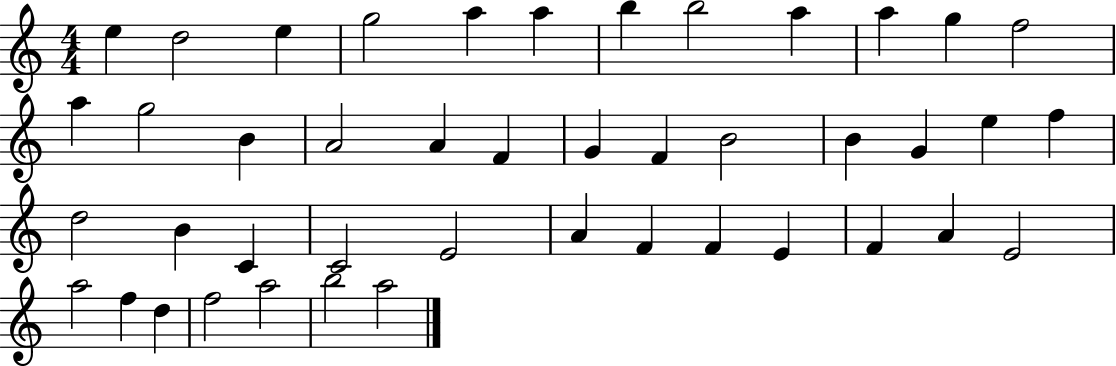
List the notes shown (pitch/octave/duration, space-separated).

E5/q D5/h E5/q G5/h A5/q A5/q B5/q B5/h A5/q A5/q G5/q F5/h A5/q G5/h B4/q A4/h A4/q F4/q G4/q F4/q B4/h B4/q G4/q E5/q F5/q D5/h B4/q C4/q C4/h E4/h A4/q F4/q F4/q E4/q F4/q A4/q E4/h A5/h F5/q D5/q F5/h A5/h B5/h A5/h